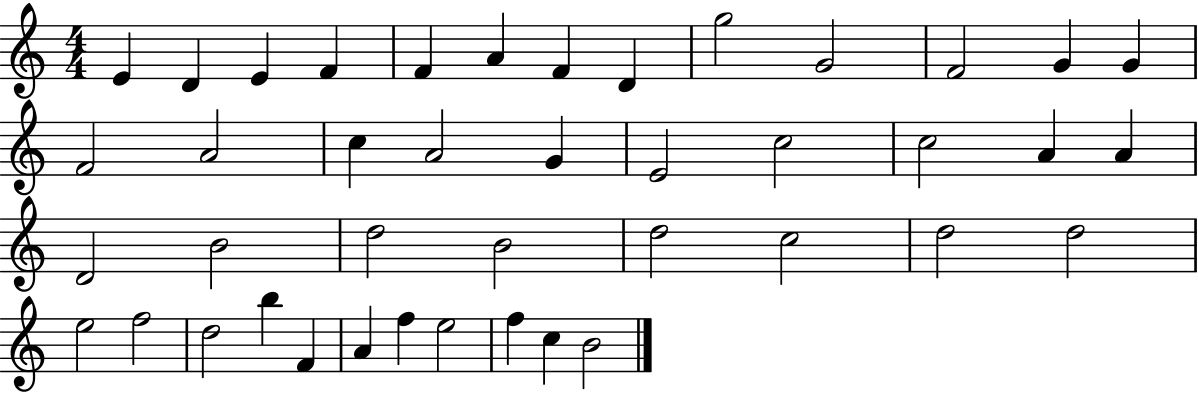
X:1
T:
M:4/4
L:1/8
K:C
E2 D2 E2 F2 | F2 A2 F2 D2 | g4 G4 | F4 G2 G2 |
F4 A4 | c2 A4 G2 | E4 c4 | c4 A2 A2 |
D4 B4 | d4 B4 | d4 c4 | d4 d4 |
e4 f4 | d4 b2 F2 | A2 f2 e4 | f2 c2 B4 |]